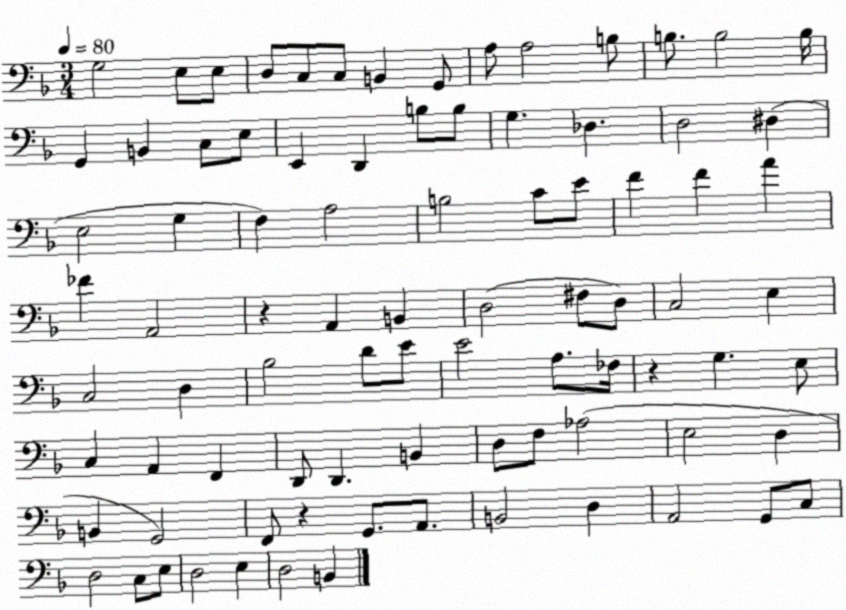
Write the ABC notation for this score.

X:1
T:
M:3/4
L:1/8
Q:1/4=80
K:F clef=bass
G,4 E, E, | D, C, C, =B,,2 G,, | A, A,4 =B, | =B,3/2 =B,4 =B,/2 |
G,,2 =B,,2 C, E, | E,,2 D,,2 =B, =B, | G,3 _D,3 | D,4 (^D,2 |
E,4 G,2 | F,2) A,4 | =B,4 C E | F2 F2 A2 |
_F2 A,,4 | z2 A,,2 =B,,2 | (D,4 ^F, D,) | C,4 E,2 |
C,4 D,2 | B,4 D E | E4 A,3/2 _F,/2 | z2 G,3 E, |
C,2 A,,2 F,,2 | D,, D,,3 =B,,2 | D, F, (_A,4 | E,4 D,2 |
=B,,2 G,,4) | F,, z2 G,,3/2 A,,3/2 | =B,,4 D,2 | A,,4 G,, C, |
D,4 C, E, | D,4 E,2 | D,4 =B,,2 |]